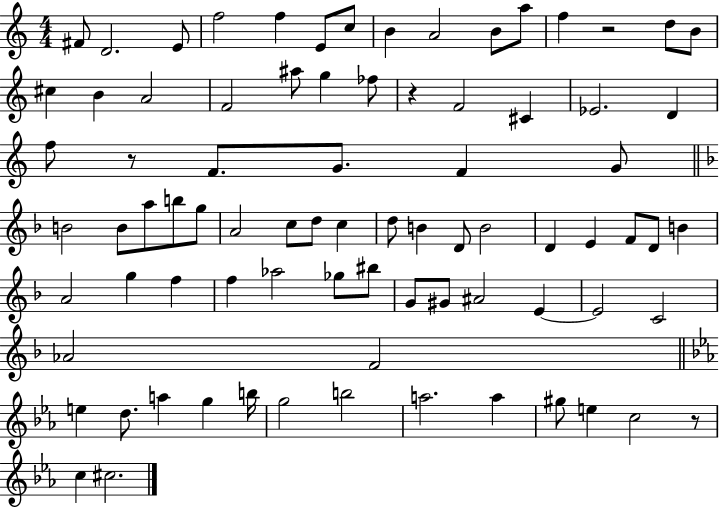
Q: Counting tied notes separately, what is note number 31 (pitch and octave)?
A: B4